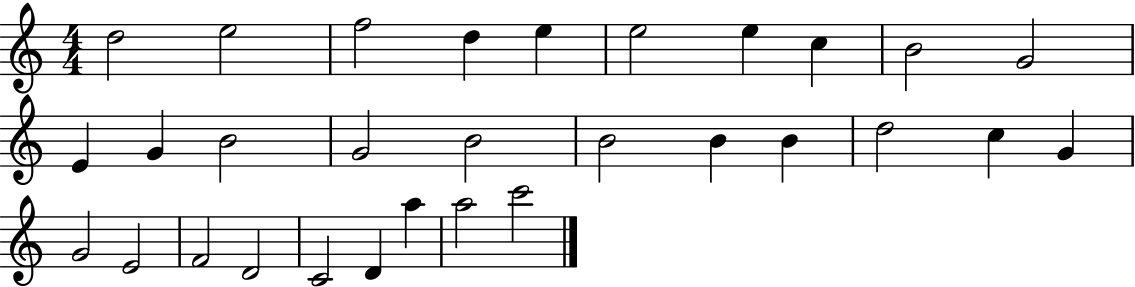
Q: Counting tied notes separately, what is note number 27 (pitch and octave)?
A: D4